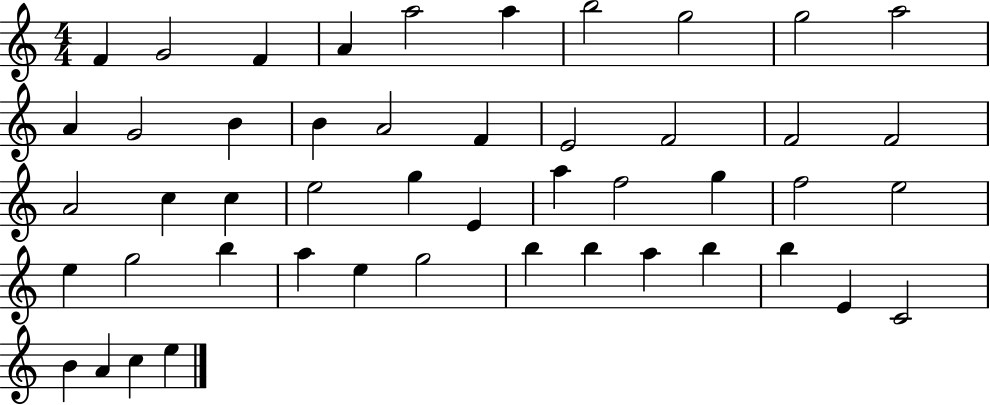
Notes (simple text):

F4/q G4/h F4/q A4/q A5/h A5/q B5/h G5/h G5/h A5/h A4/q G4/h B4/q B4/q A4/h F4/q E4/h F4/h F4/h F4/h A4/h C5/q C5/q E5/h G5/q E4/q A5/q F5/h G5/q F5/h E5/h E5/q G5/h B5/q A5/q E5/q G5/h B5/q B5/q A5/q B5/q B5/q E4/q C4/h B4/q A4/q C5/q E5/q